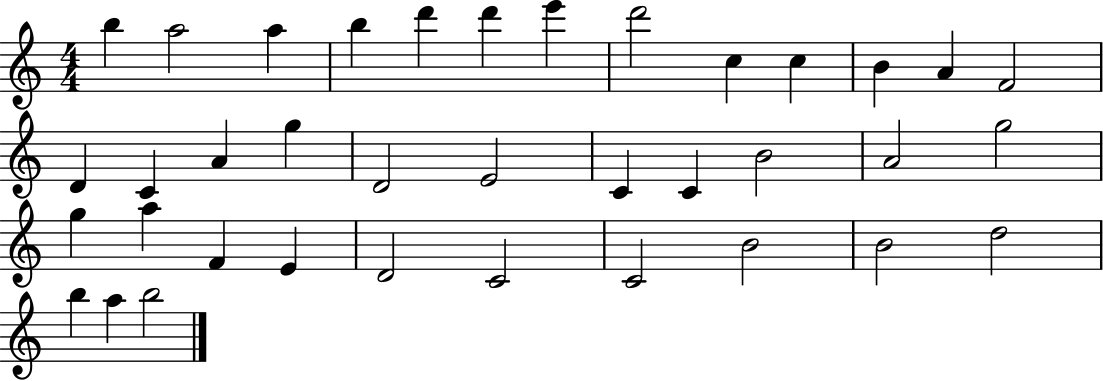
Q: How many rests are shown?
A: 0